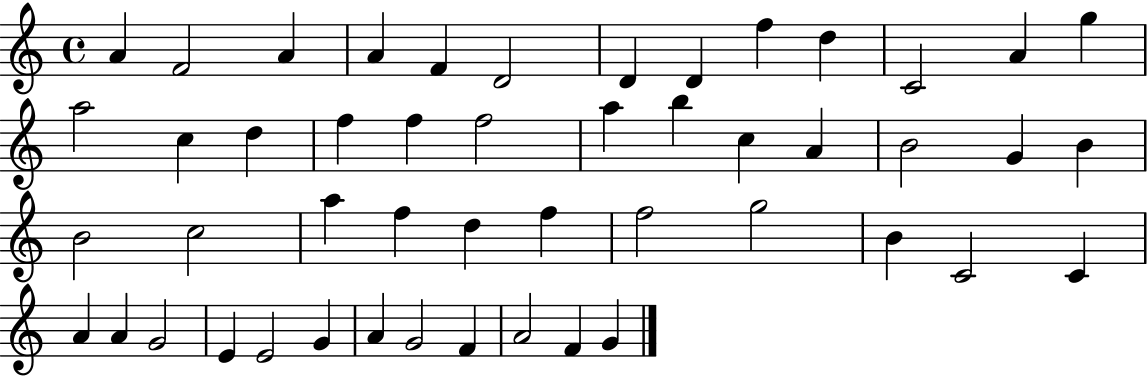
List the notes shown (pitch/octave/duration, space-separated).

A4/q F4/h A4/q A4/q F4/q D4/h D4/q D4/q F5/q D5/q C4/h A4/q G5/q A5/h C5/q D5/q F5/q F5/q F5/h A5/q B5/q C5/q A4/q B4/h G4/q B4/q B4/h C5/h A5/q F5/q D5/q F5/q F5/h G5/h B4/q C4/h C4/q A4/q A4/q G4/h E4/q E4/h G4/q A4/q G4/h F4/q A4/h F4/q G4/q